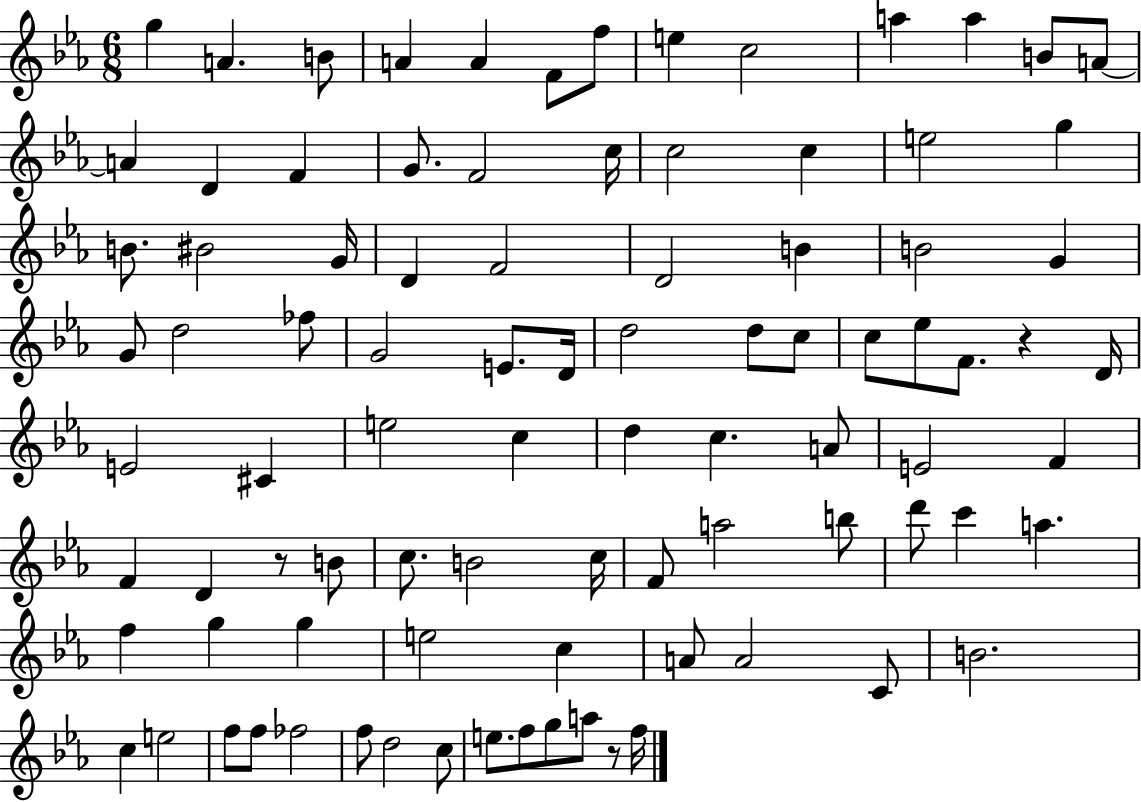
G5/q A4/q. B4/e A4/q A4/q F4/e F5/e E5/q C5/h A5/q A5/q B4/e A4/e A4/q D4/q F4/q G4/e. F4/h C5/s C5/h C5/q E5/h G5/q B4/e. B#4/h G4/s D4/q F4/h D4/h B4/q B4/h G4/q G4/e D5/h Fb5/e G4/h E4/e. D4/s D5/h D5/e C5/e C5/e Eb5/e F4/e. R/q D4/s E4/h C#4/q E5/h C5/q D5/q C5/q. A4/e E4/h F4/q F4/q D4/q R/e B4/e C5/e. B4/h C5/s F4/e A5/h B5/e D6/e C6/q A5/q. F5/q G5/q G5/q E5/h C5/q A4/e A4/h C4/e B4/h. C5/q E5/h F5/e F5/e Fb5/h F5/e D5/h C5/e E5/e. F5/e G5/e A5/e R/e F5/s